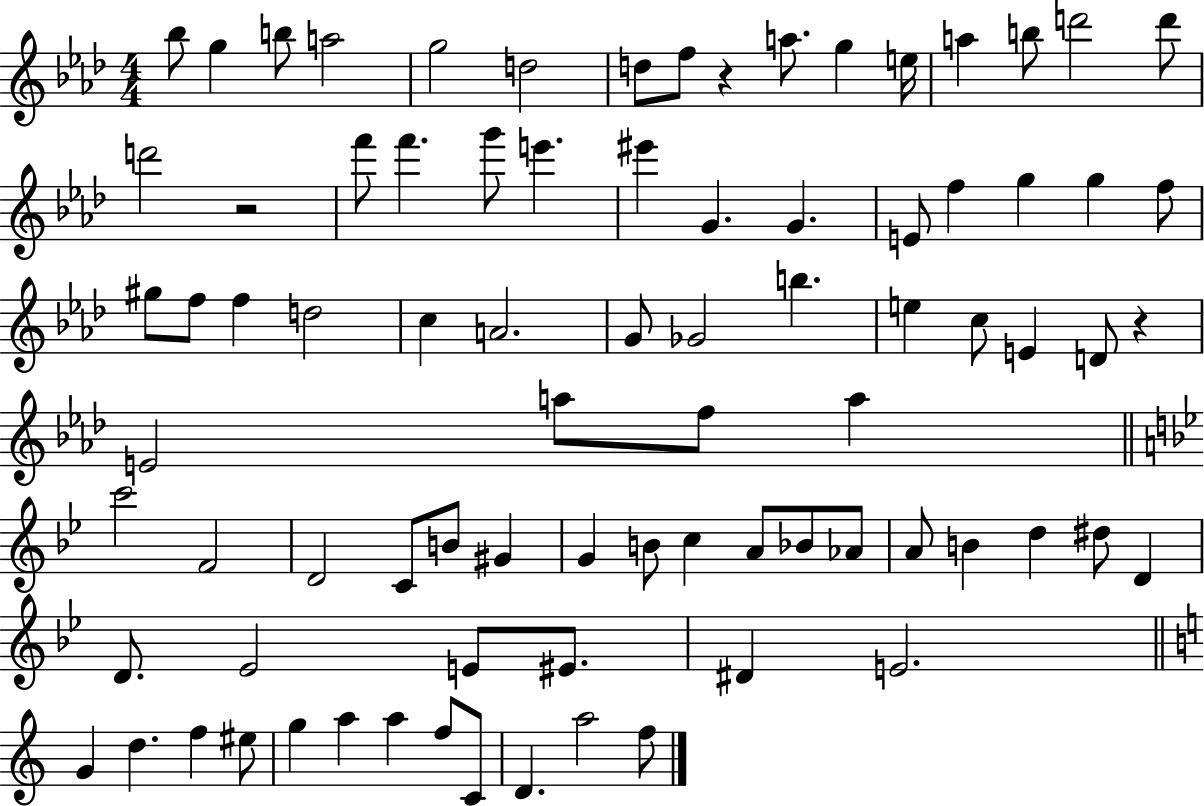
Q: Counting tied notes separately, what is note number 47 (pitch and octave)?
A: F4